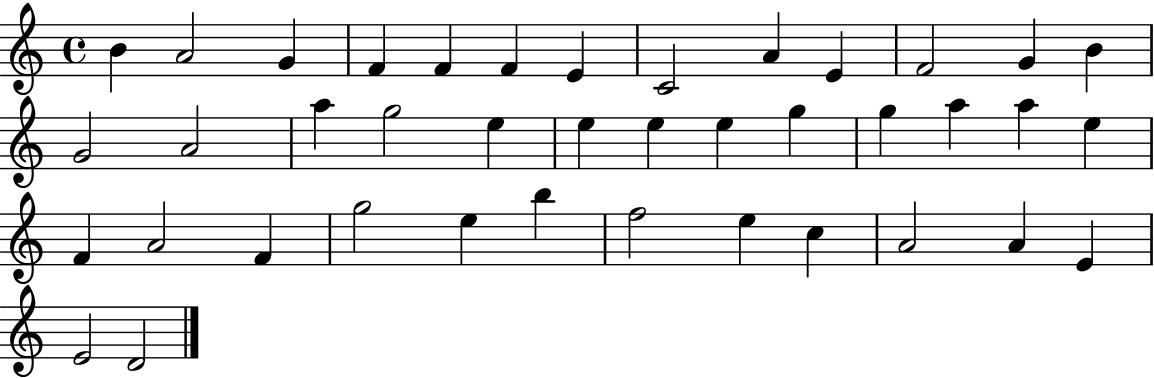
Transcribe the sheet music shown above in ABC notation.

X:1
T:
M:C
L:1/8
K:C
B2 A4 G2 | F2 F2 F2 E2 | C4 A2 E2 | F4 G2 B2 |
G4 A4 | a2 g4 e2 | e2 e2 e2 g2 | g2 a2 a2 e2 |
F2 A4 F2 | g4 e2 b2 | f4 e2 c2 | A4 A2 E2 |
E4 D4 |]